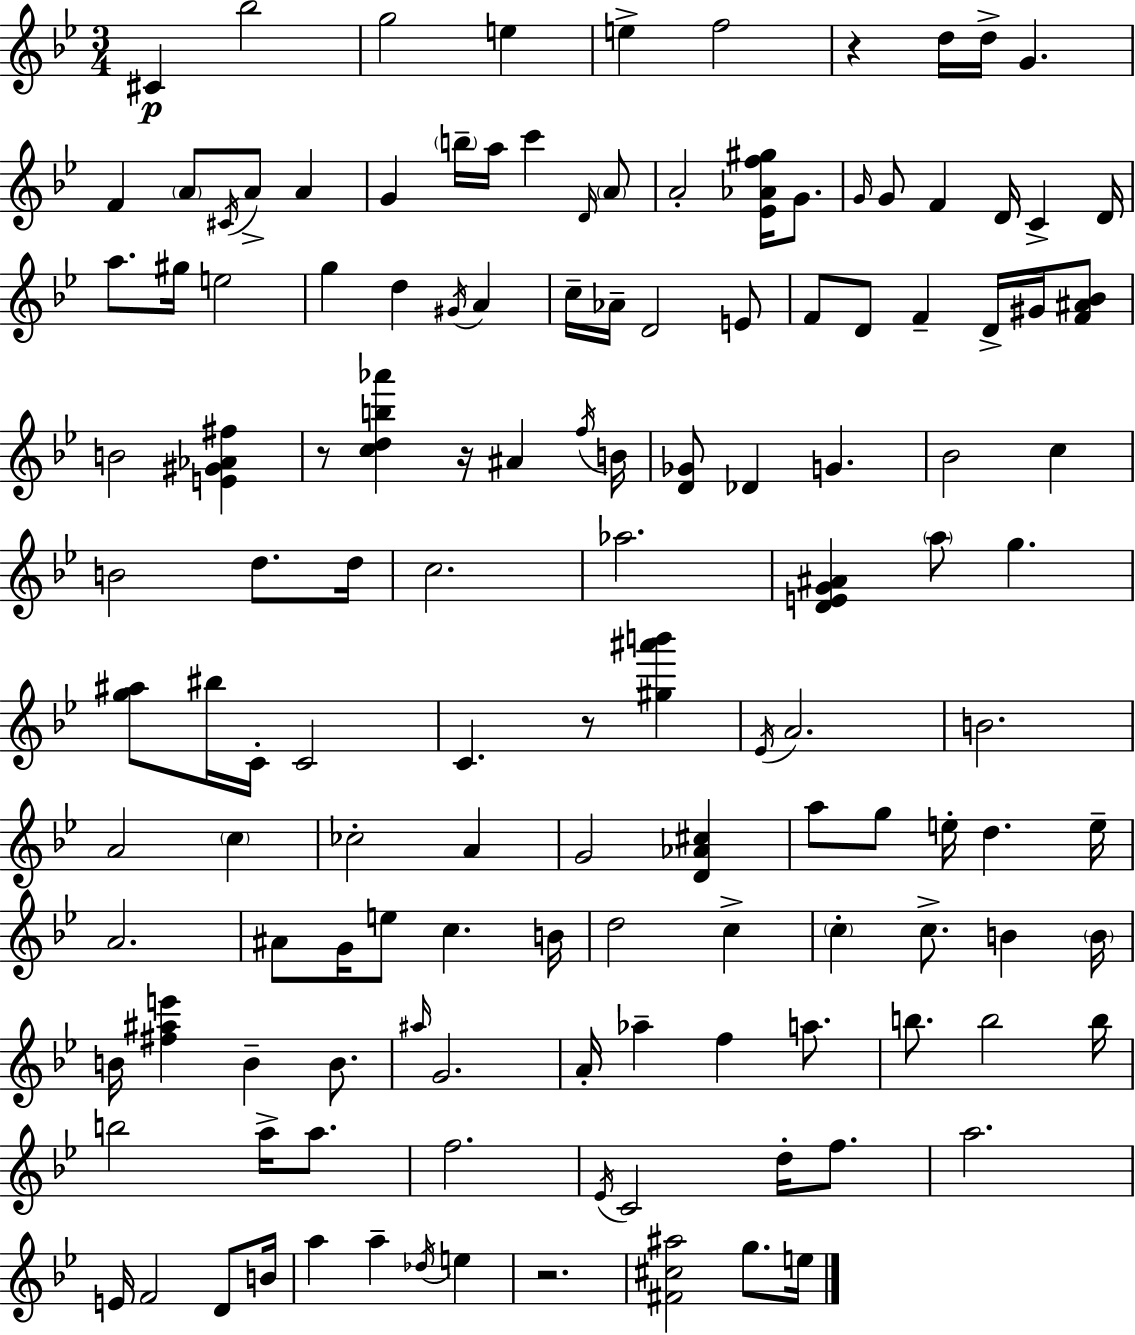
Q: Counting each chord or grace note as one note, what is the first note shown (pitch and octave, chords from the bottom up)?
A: C#4